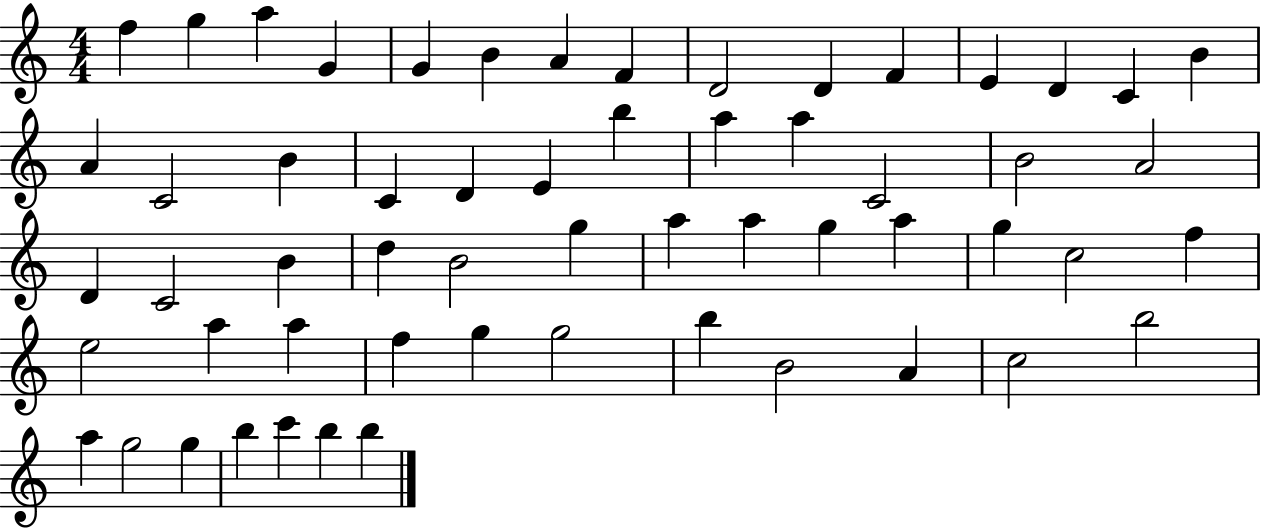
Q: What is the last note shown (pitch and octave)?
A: B5